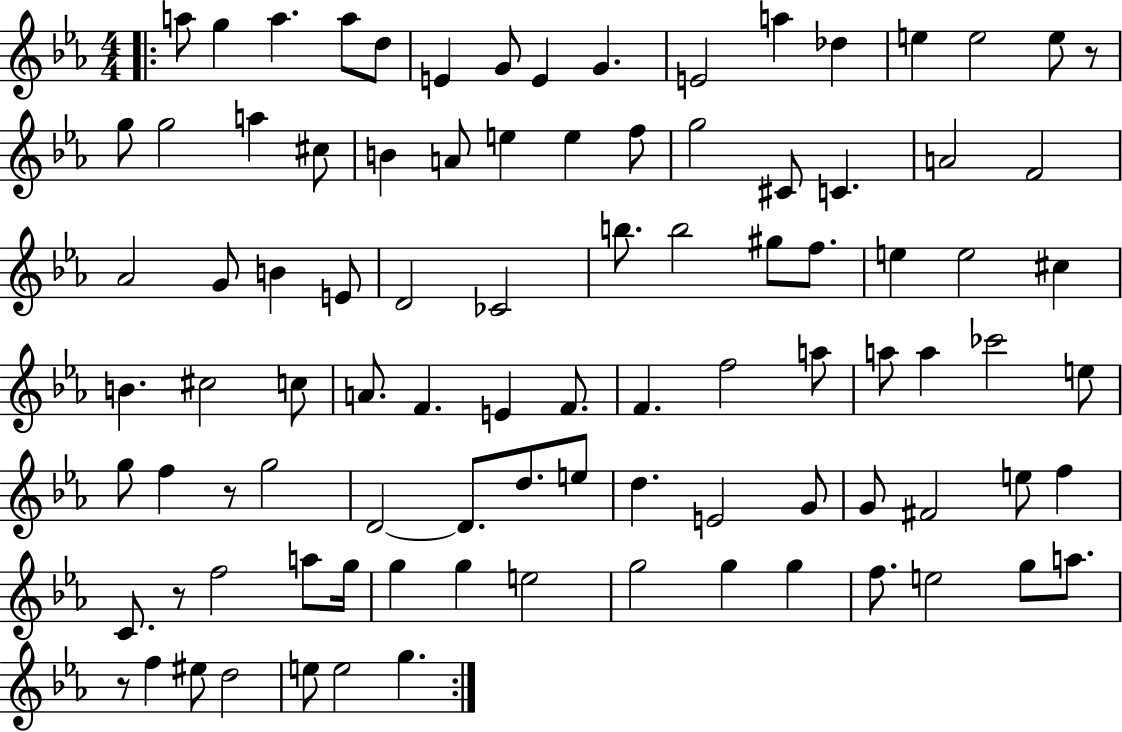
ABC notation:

X:1
T:
M:4/4
L:1/8
K:Eb
|: =a g2 =a3 =a d | =E2 G =E2 G3 | =E4 =a2 _d2 | =e2 =e4 =e z |
g g4 =a2 ^c | =B2 =A =e2 =e2 f | g4 ^C =C3 | =A4 F4 |
A4 G =B2 =E | D4 _C4 | =b3/2 =b4 ^g f3/2 | =e2 =e4 ^c2 |
=B3 ^c4 =c | =A3/2 F3 =E2 F3/2 | F3 f4 =a | =a =a2 _c'4 =e |
g f2 z g4 | D4- D3/2 d3/2 =e | d3 =E4 G | G ^F4 =e =f2 |
C3/2 z f4 =a g/2 | g2 g2 =e4 | g4 g2 g2 | f3/2 =e4 g =a3/2 |
z f2 ^e d4 | =e =e4 g3 :|